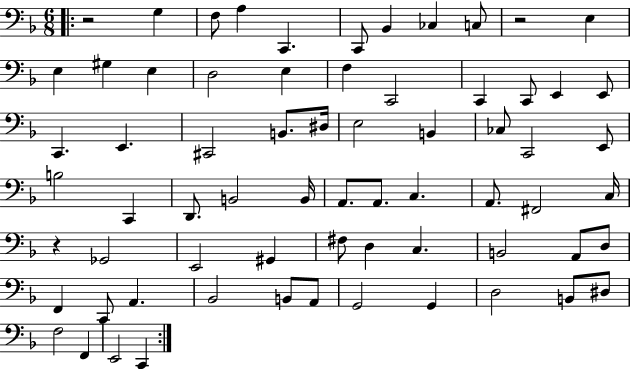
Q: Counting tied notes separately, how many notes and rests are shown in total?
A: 68